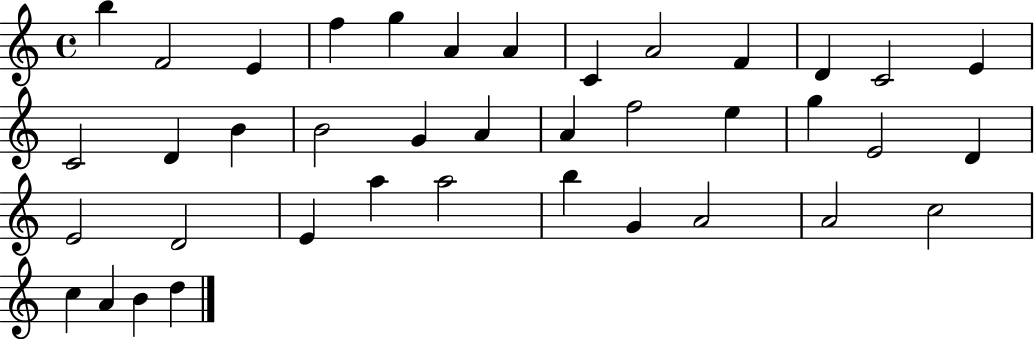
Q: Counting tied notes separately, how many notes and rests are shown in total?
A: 39